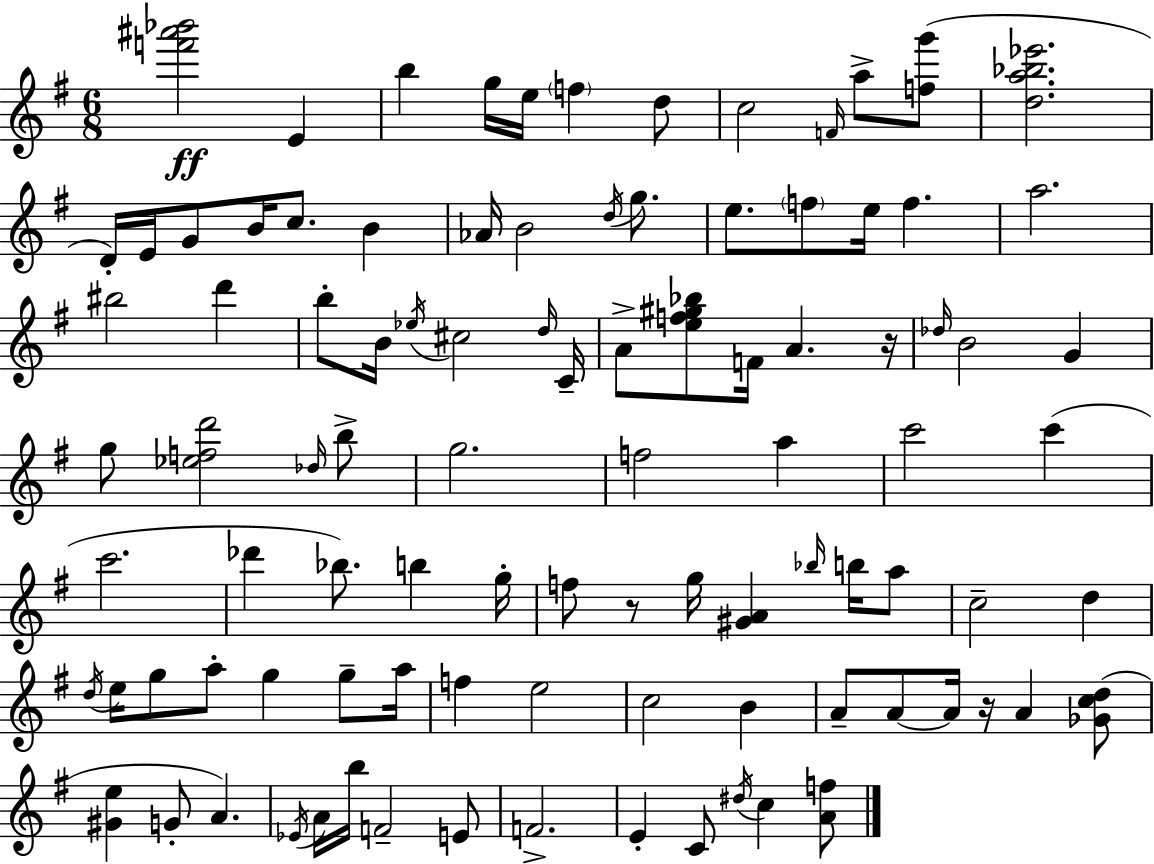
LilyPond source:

{
  \clef treble
  \numericTimeSignature
  \time 6/8
  \key e \minor
  <f''' ais''' bes'''>2\ff e'4 | b''4 g''16 e''16 \parenthesize f''4 d''8 | c''2 \grace { f'16 } a''8-> <f'' g'''>8( | <d'' a'' bes'' ees'''>2. | \break d'16-.) e'16 g'8 b'16 c''8. b'4 | aes'16 b'2 \acciaccatura { d''16 } g''8. | e''8. \parenthesize f''8 e''16 f''4. | a''2. | \break bis''2 d'''4 | b''8-. b'16 \acciaccatura { ees''16 } cis''2 \grace { d''16 } c'16-- | a'8-> <e'' f'' gis'' bes''>8 f'16 a'4. r16 | \grace { des''16 } b'2 g'4 | \break g''8 <ees'' f'' d'''>2 \grace { des''16 } b''8-> | g''2. | f''2 a''4 | c'''2 c'''4( | \break c'''2. | des'''4 bes''8.) b''4 g''16-. | f''8 r8 g''16 <gis' a'>4 \grace { bes''16 } b''16 a''8 | c''2-- d''4 | \break \acciaccatura { d''16 } e''16 g''8 a''8-. g''4 g''8-- a''16 | f''4 e''2 | c''2 b'4 | a'8-- a'8~ a'16 r16 a'4 <ges' c'' d''>8( | \break <gis' e''>4 g'8-. a'4.) | \acciaccatura { ees'16 } a'16 b''16 f'2-- e'8 | f'2.-> | e'4-. c'8 \acciaccatura { dis''16 } c''4 <a' f''>8 | \break \bar "|."
}